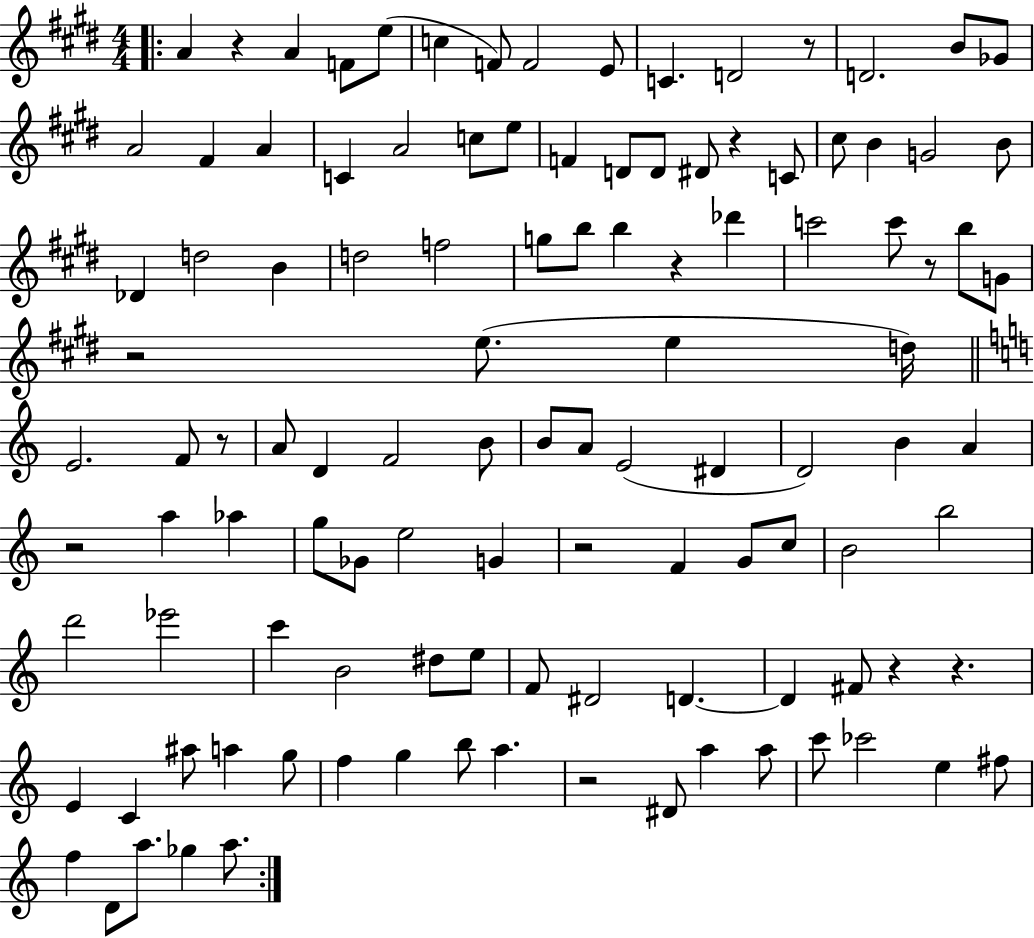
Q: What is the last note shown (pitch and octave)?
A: A5